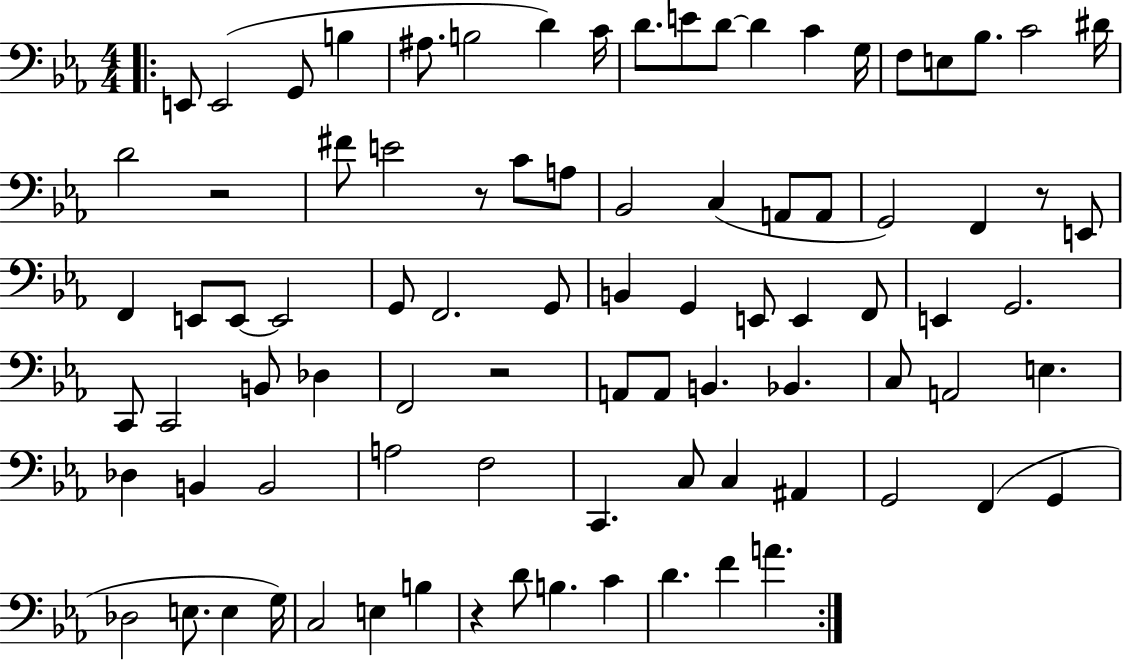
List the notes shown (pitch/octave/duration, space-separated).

E2/e E2/h G2/e B3/q A#3/e. B3/h D4/q C4/s D4/e. E4/e D4/e D4/q C4/q G3/s F3/e E3/e Bb3/e. C4/h D#4/s D4/h R/h F#4/e E4/h R/e C4/e A3/e Bb2/h C3/q A2/e A2/e G2/h F2/q R/e E2/e F2/q E2/e E2/e E2/h G2/e F2/h. G2/e B2/q G2/q E2/e E2/q F2/e E2/q G2/h. C2/e C2/h B2/e Db3/q F2/h R/h A2/e A2/e B2/q. Bb2/q. C3/e A2/h E3/q. Db3/q B2/q B2/h A3/h F3/h C2/q. C3/e C3/q A#2/q G2/h F2/q G2/q Db3/h E3/e. E3/q G3/s C3/h E3/q B3/q R/q D4/e B3/q. C4/q D4/q. F4/q A4/q.